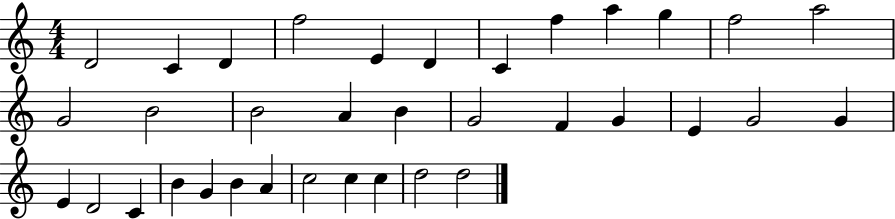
{
  \clef treble
  \numericTimeSignature
  \time 4/4
  \key c \major
  d'2 c'4 d'4 | f''2 e'4 d'4 | c'4 f''4 a''4 g''4 | f''2 a''2 | \break g'2 b'2 | b'2 a'4 b'4 | g'2 f'4 g'4 | e'4 g'2 g'4 | \break e'4 d'2 c'4 | b'4 g'4 b'4 a'4 | c''2 c''4 c''4 | d''2 d''2 | \break \bar "|."
}